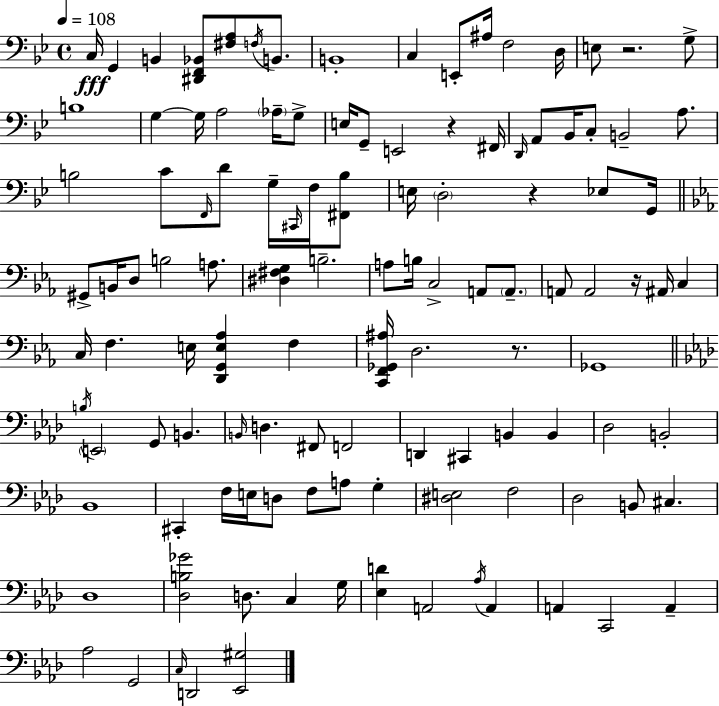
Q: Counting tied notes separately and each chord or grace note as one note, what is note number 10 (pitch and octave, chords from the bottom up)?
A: E2